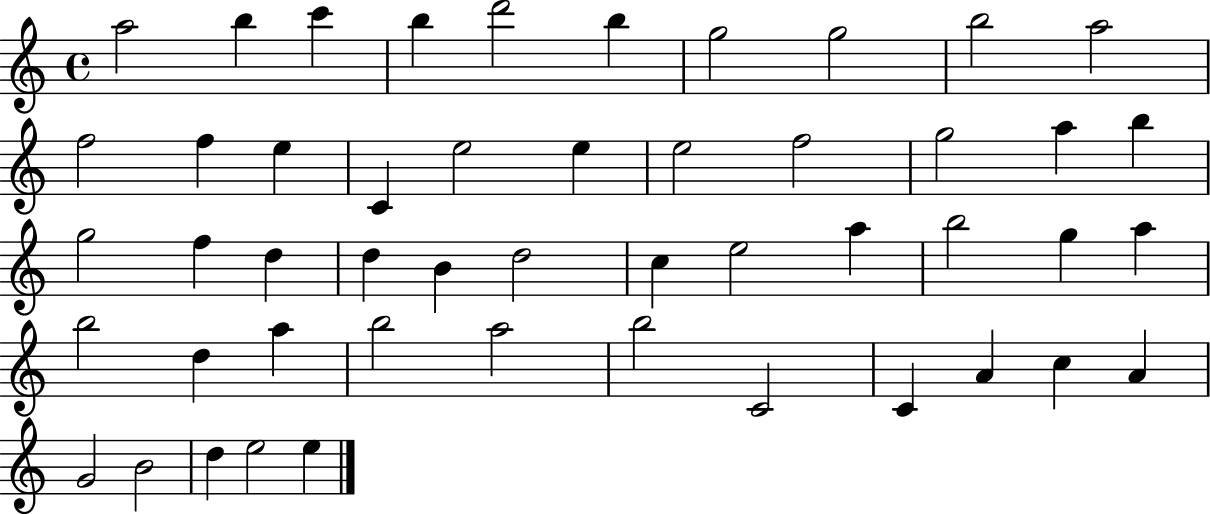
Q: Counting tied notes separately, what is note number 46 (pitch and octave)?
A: B4